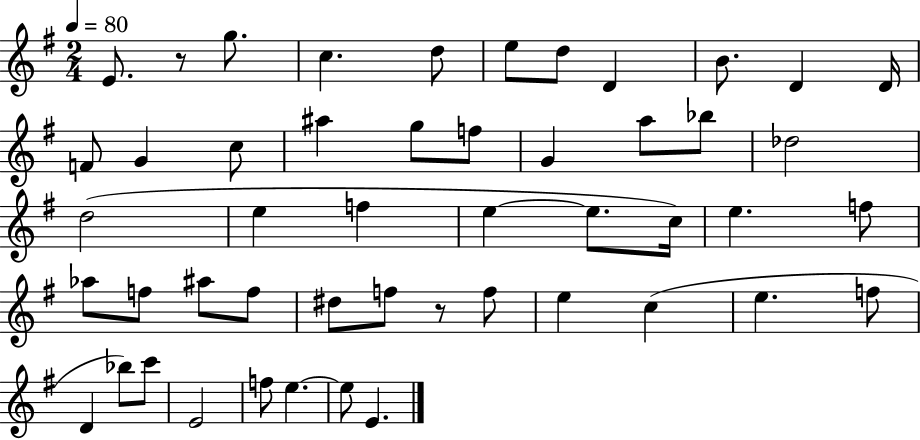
E4/e. R/e G5/e. C5/q. D5/e E5/e D5/e D4/q B4/e. D4/q D4/s F4/e G4/q C5/e A#5/q G5/e F5/e G4/q A5/e Bb5/e Db5/h D5/h E5/q F5/q E5/q E5/e. C5/s E5/q. F5/e Ab5/e F5/e A#5/e F5/e D#5/e F5/e R/e F5/e E5/q C5/q E5/q. F5/e D4/q Bb5/e C6/e E4/h F5/e E5/q. E5/e E4/q.